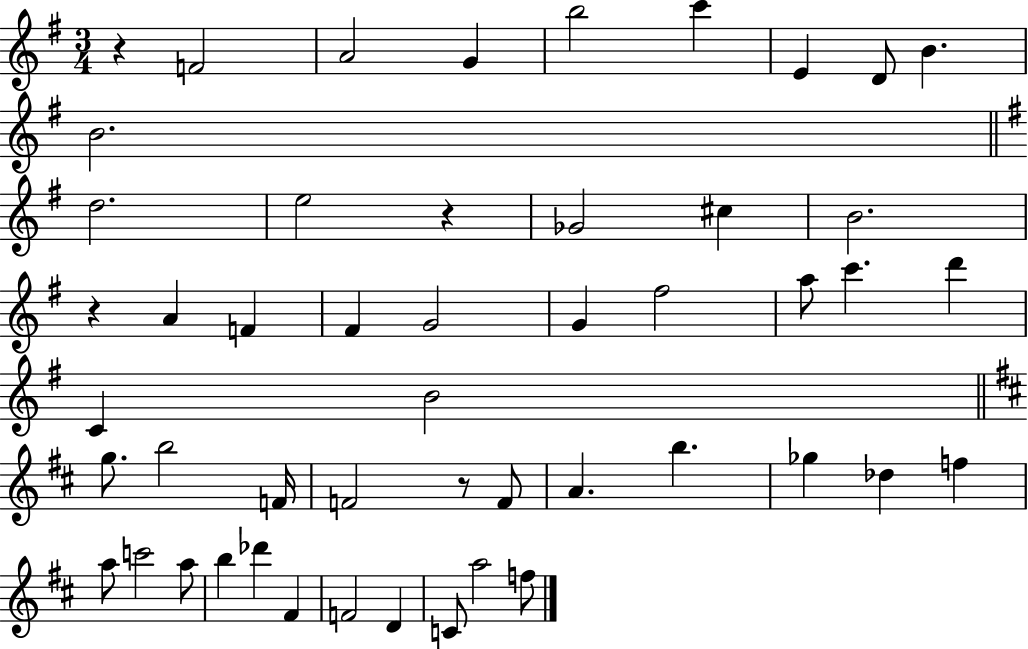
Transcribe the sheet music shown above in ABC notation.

X:1
T:
M:3/4
L:1/8
K:G
z2 =F4 | A4 G2 | b4 c'2 | E2 D B3 |
B6 ||
K:G
d6 | e4 z2 | _G4 ^c2 | B6 |
z2 A2 =F2 | F2 G4 | G2 f4 | a c'3 d'2 |
C2 B4 ||
K:D
g3/2 b4 =F/2 | =F4 z =F | A3 b3 | _g2 _d2 =f2 |
a =c'4 a | b2 _d'2 F2 | =F4 D2 | =C a4 =f |]